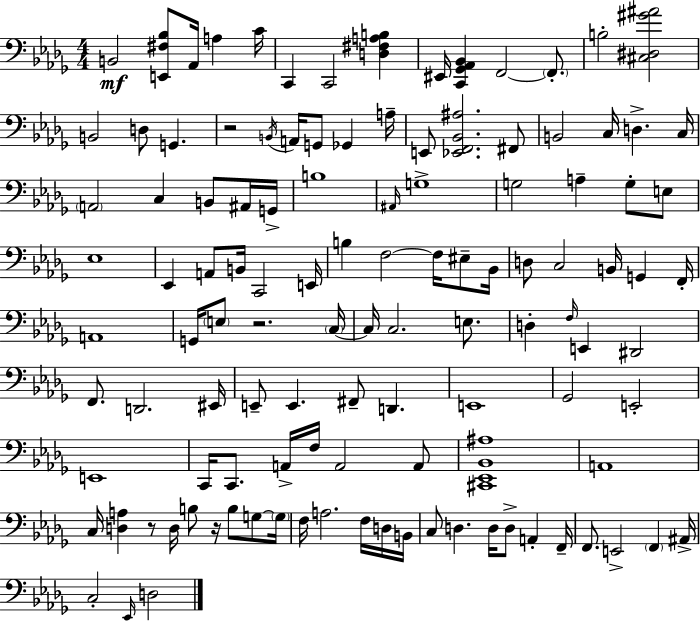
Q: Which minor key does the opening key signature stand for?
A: Bb minor